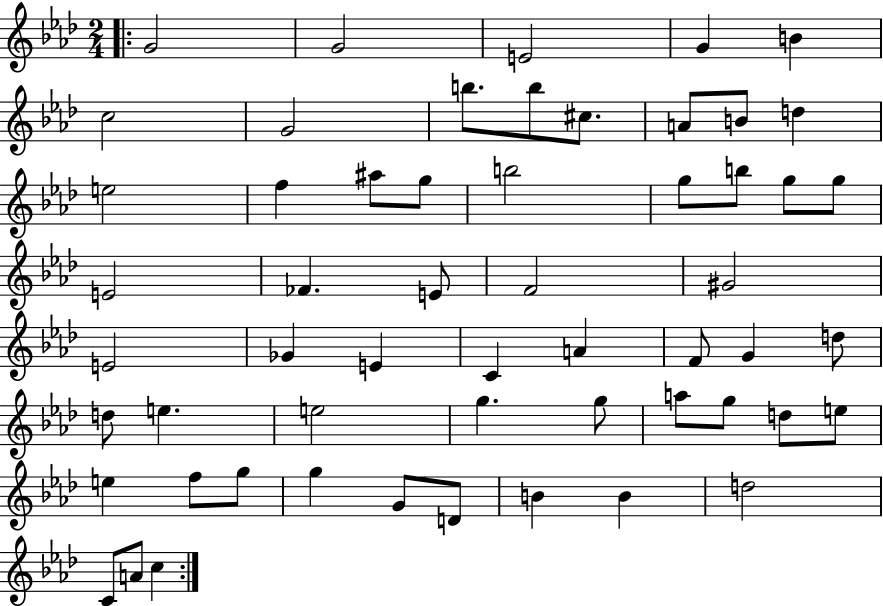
G4/h G4/h E4/h G4/q B4/q C5/h G4/h B5/e. B5/e C#5/e. A4/e B4/e D5/q E5/h F5/q A#5/e G5/e B5/h G5/e B5/e G5/e G5/e E4/h Fb4/q. E4/e F4/h G#4/h E4/h Gb4/q E4/q C4/q A4/q F4/e G4/q D5/e D5/e E5/q. E5/h G5/q. G5/e A5/e G5/e D5/e E5/e E5/q F5/e G5/e G5/q G4/e D4/e B4/q B4/q D5/h C4/e A4/e C5/q